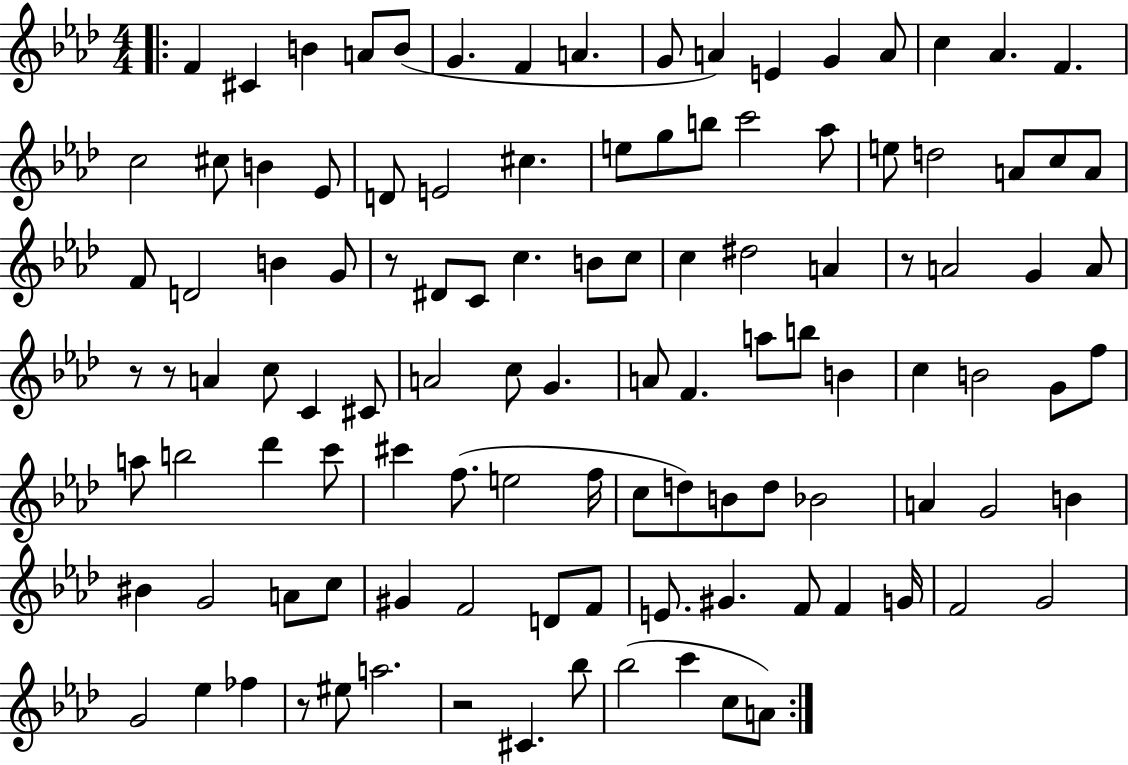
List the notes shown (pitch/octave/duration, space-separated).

F4/q C#4/q B4/q A4/e B4/e G4/q. F4/q A4/q. G4/e A4/q E4/q G4/q A4/e C5/q Ab4/q. F4/q. C5/h C#5/e B4/q Eb4/e D4/e E4/h C#5/q. E5/e G5/e B5/e C6/h Ab5/e E5/e D5/h A4/e C5/e A4/e F4/e D4/h B4/q G4/e R/e D#4/e C4/e C5/q. B4/e C5/e C5/q D#5/h A4/q R/e A4/h G4/q A4/e R/e R/e A4/q C5/e C4/q C#4/e A4/h C5/e G4/q. A4/e F4/q. A5/e B5/e B4/q C5/q B4/h G4/e F5/e A5/e B5/h Db6/q C6/e C#6/q F5/e. E5/h F5/s C5/e D5/e B4/e D5/e Bb4/h A4/q G4/h B4/q B#4/q G4/h A4/e C5/e G#4/q F4/h D4/e F4/e E4/e. G#4/q. F4/e F4/q G4/s F4/h G4/h G4/h Eb5/q Fb5/q R/e E#5/e A5/h. R/h C#4/q. Bb5/e Bb5/h C6/q C5/e A4/e